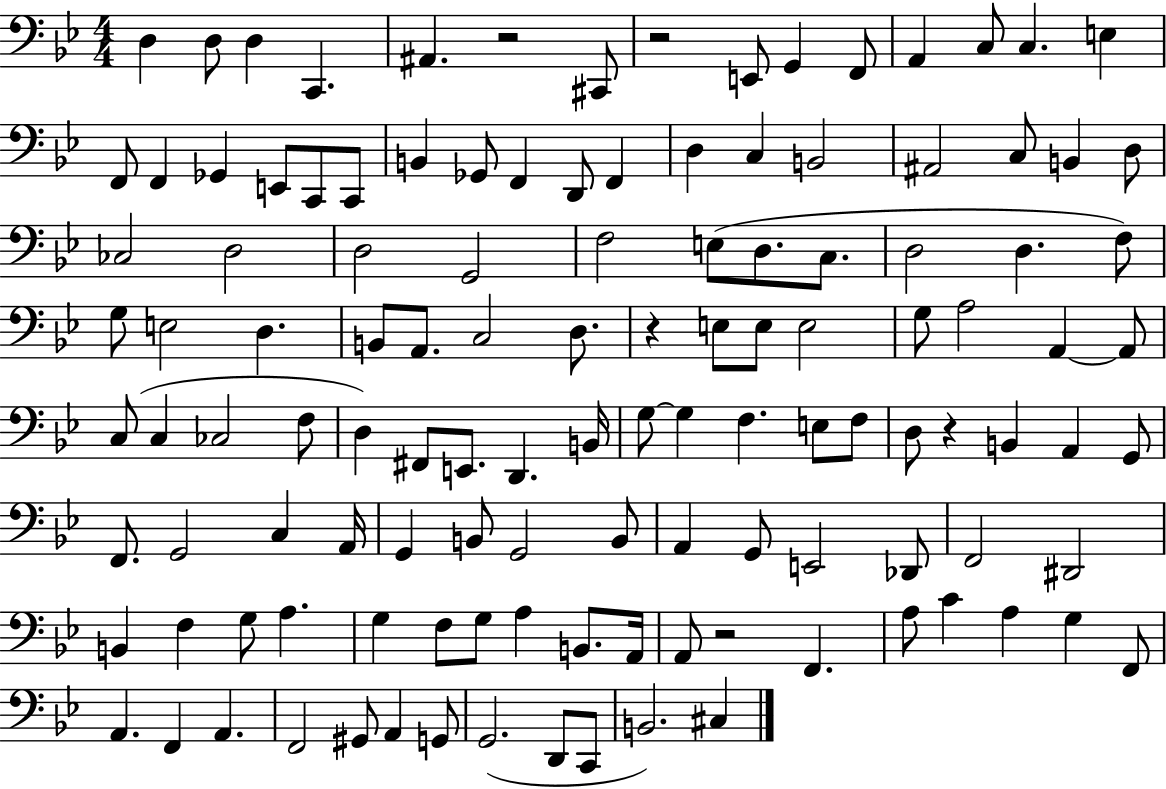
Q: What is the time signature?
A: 4/4